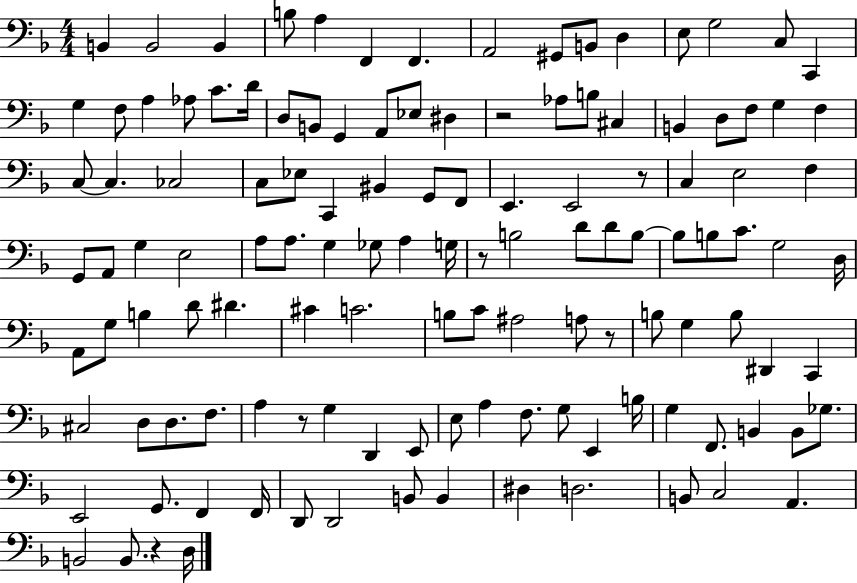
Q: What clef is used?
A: bass